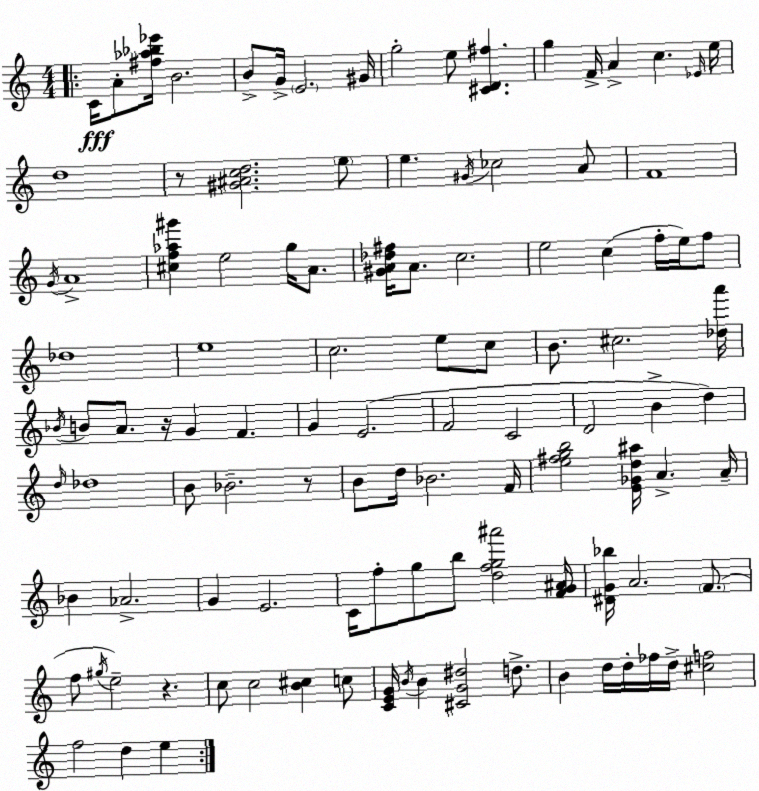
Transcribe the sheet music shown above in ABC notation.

X:1
T:
M:4/4
L:1/8
K:C
|: !fff!C/2 .A [^f_a_b_e']/2 =B6 | !accent!B !accent!G/2 E6 ^G/2 | .g4 e [^CD^f]3 | g2 !accent!F/2 !accent!A2 c3 {_E/2} =e/2 |
d8 | z [^G^Acd]6 e | e3 {/^G/2} _c4 A | F8 |
{/G/2} !accent!A8 | [^cf_a^g']2 e4 =g/2 =A3/2 | [^GA_d^f]/2 A3/2 c6 | e4 (c2 .f/2 e/2) f |
_d8 | e8 | c6 e c | B3/2 ^c6 [_da']/2 |
{/_B/2} =B A3/2 z/2 G2 F3 | G2 (E6 | F4 C4 | D4 !accent!B2 d2) |
{d/2} _d8 | B !tenuto!_B6 z | B d/2 _B6 F/2 | [e^fgb]4 [E_Gd^a]/2 !accent!=A3 !tenuto!=A/2 |
_B2 !accent!_A6 | G2 E6 | C/2 .f g b [dfg^a']4 [FG^A]/2 | [^DG_b]/2 A6 (F3/2 |
f {/^g/2} !tenuto!e4) z3 | c c4 [B^c]2 =c | [CEG]/2 {/B/2} B2 [^CG^d]4 !accent!=d3/2 | B2 d/2 .d/2 _f/2 !accent!d/2 [^c=f]4 |
f4 d2 e2 :|